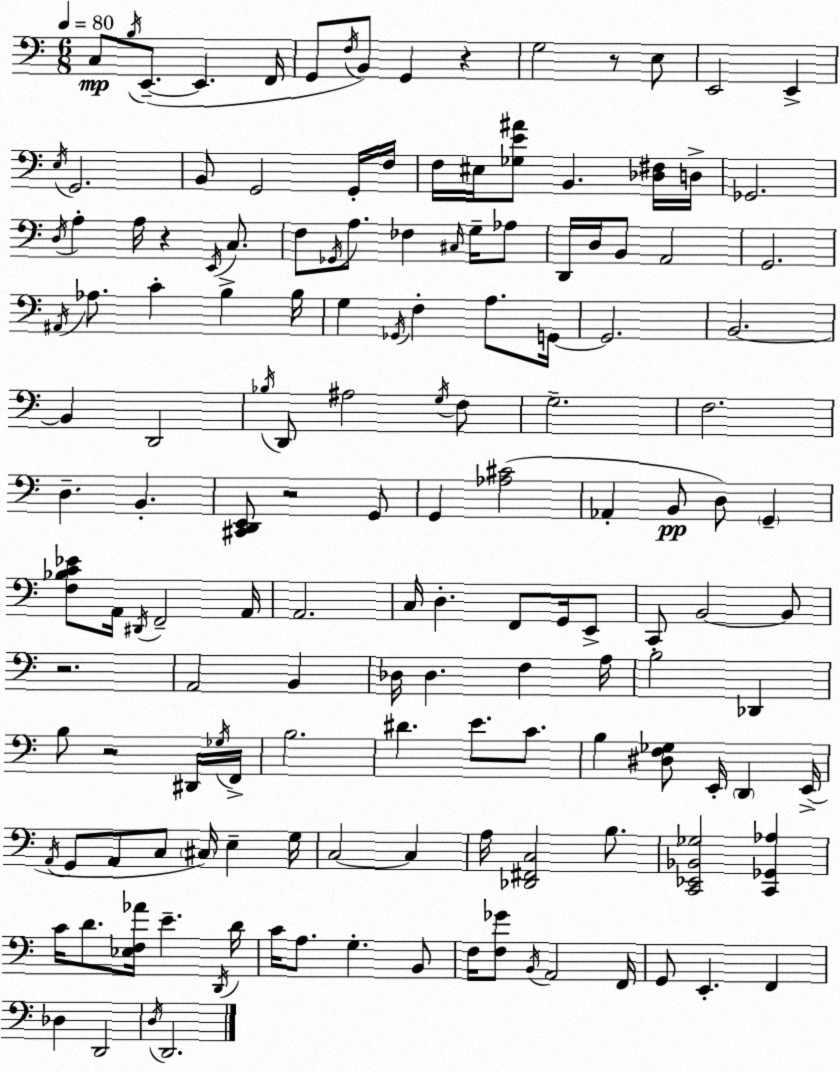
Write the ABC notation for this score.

X:1
T:
M:6/8
L:1/8
Q:1/4=80
K:Am clef=bass
!mp!C, {/B,/2} (!tenuto!E,,3/2- E,,3 F,,/2 | G,, {/F,/2} B,,) G,,2 z2 | G,4 z E, | E,,4 !accent!E,,2 |
{/E,/2} G,,6 | B,, G,,4 .G,,/2 F,/2 | F,/2 ^E,/2 [_G,=E^A] B,,3 [_D,^F,]/2 !accent!=D,/2 | _G,,6 |
{/D,/2} .A,2 A,/2 z2 {/E,,/2} C,3/2 | F, {/_G,,/2} A,3/2 _F,2 {^C,/2} !tenuto!=G,/2 _A, | D,,/2 D,/2 B,, A,,4 | G,,6 |
{/^A,,/2} _A,3/2 .C2 !accent!B,2 B,/2 | G,2 {/_G,,/2} .F,2 A,3/2 =G,,/2- | G,,6 | B,,6- |
B,,2 D,,4 | {/_B,/2} D,, ^A,4 {/G,/2} F, | !tenuto!G,6 | F,6 |
!tenuto!D,3 .B,,3 | [^C,,D,,E,,] z4 G,, | G,,2 ([_A,^C]4 | ._A,,2 !pp!B,, D,) !tenuto!G,,2 |
[F,_B,C_E] A,,/2 {/^D,,/2} !tenuto!F,,4 A,,/2 | A,,6 | C,/2 .D,3 F,, G,,/2 !accent!E,, | .C,, B,,4- B,, |
z6 | A,,4 B,,2 | _D,/2 _D,3 F,2 A,/2 | B,4 _D,,2 |
B, z4 ^D,,/2 {/_G,/2} !accent!F,,/2 | B,6 | ^D3 E3/2 C3/2 | B,2 [^D,F,_G,] .E,,/2 =D,,2 (!accent!E,,/2 |
{/A,,/2} G,, A,, C, ^C,/2) !tenuto!E,2 G,/2 | C,4- C,2 | A,/2 [_D,,^F,,C,]4 B,3/2 | [C,,_E,,_B,,_G,]4 [C,,_G,,_A,]2 |
C/2 D3/2 [_E,F,_A]/2 !tenuto!=E3 {/D,,/2} D/2 | C/2 A,3/2 .G,3 B,, | F,/2 [F,_G] {/B,,/2} A,,4 F,,/2 | G,, .E,,3 F,,2 |
_D,2 =D,,4 | {/D,/2} D,,6 |]